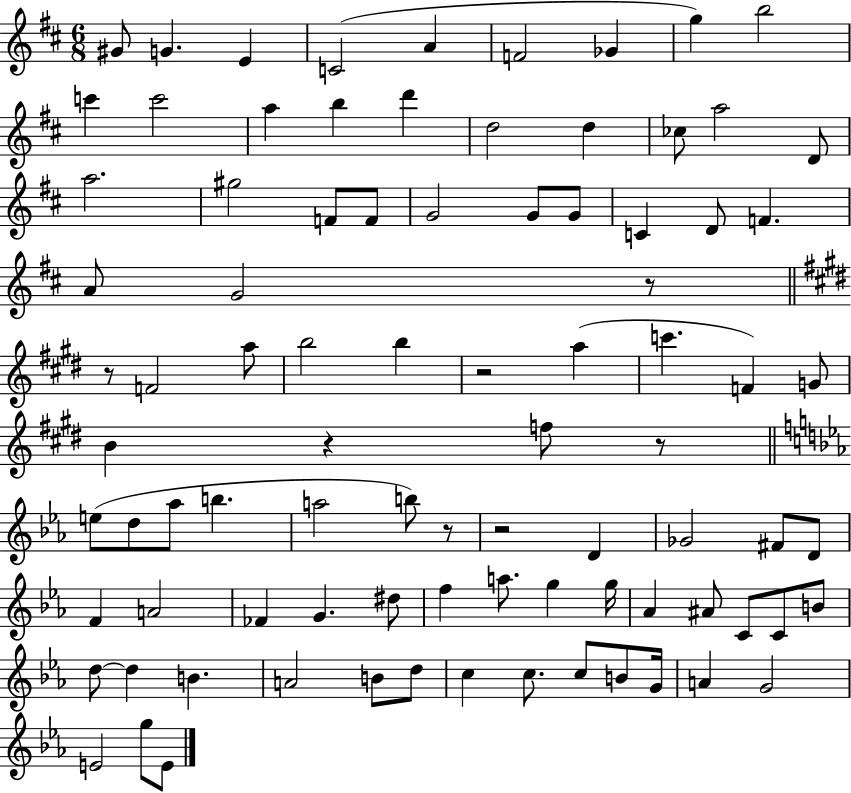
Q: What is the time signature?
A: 6/8